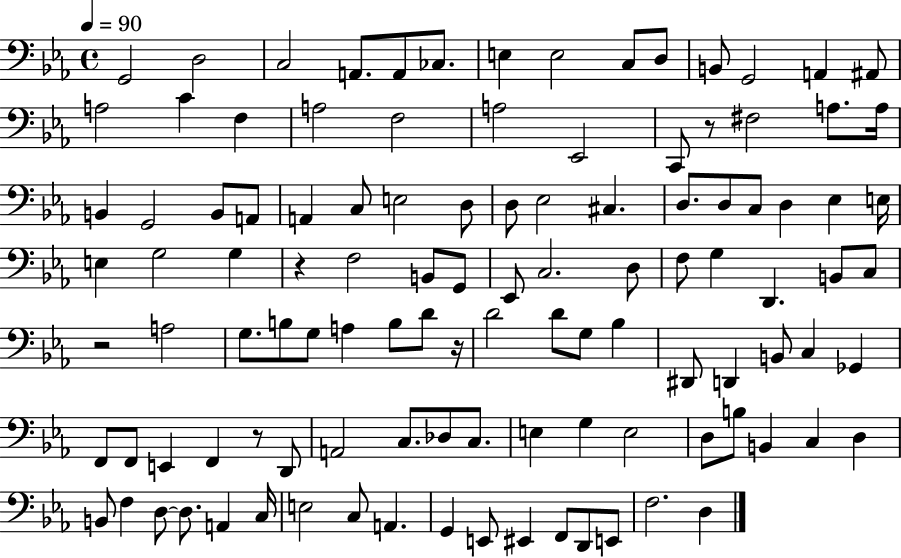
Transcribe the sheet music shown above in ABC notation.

X:1
T:
M:C
L:1/8
Q:1/4=90
K:Eb clef=bass
G,,4 D,4 | C,4 =A,,3/2 =A,, _C,3/2 | =E,2 =E,4 C, D, | =B,, G,,4 =A,,2 ^A,, |
=A,4 C2 F,2 | =A,4 F,4 | =A,4 E,,4 | C,, z ^F,4 =A,3/2 =A,/2 |
=B,,2 G,,4 =B,, =A,, | =A,,2 C, =E,4 D, | D, E,4 ^C,3 | D,3/2 D, C, D,2 E,2 =E,/2 |
=E,2 G,4 G,2 | z2 F,4 =B,, G,, | E,, C,6 D, | F, G,2 D,,3 =B,, C, |
z4 =A,4 | G,3/2 =B, G, =A,2 =B, D z/2 | D4 D G, B,2 | ^D,, =D,,2 =B,, C,2 _G,,2 |
F,, F,, =E,,2 F,,2 z D,, | =A,,4 C,3/2 _D, C,3/2 | =E,2 G,2 =E,4 | D, =B, =B,,2 C,2 D,2 |
=B,, F,2 D,- D,3/2 =A,,2 C,/2 | =E,4 C, =A,,3 | G,,2 =E,, ^E,,2 F,, D,, =E,, | F,6 D,2 |]